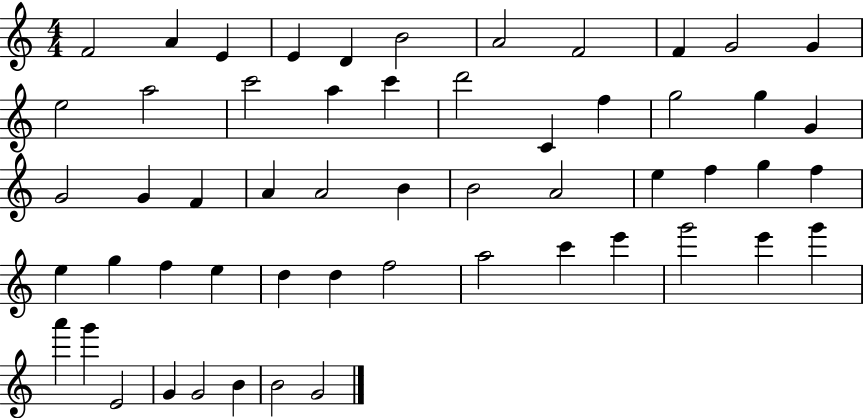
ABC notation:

X:1
T:
M:4/4
L:1/8
K:C
F4 A2 E2 | E2 D2 B4 | A4 F4 | F2 G4 G2 |
e4 a4 | c'4 a2 c'2 | d'4 C2 f2 | g4 g2 G2 |
G4 G2 F2 | A2 A4 B2 | B4 A4 | e2 f2 g2 f2 |
e2 g2 f2 e2 | d2 d2 f4 | a4 c'2 e'2 | g'4 e'2 g'2 |
a'2 g'2 E4 | G2 G4 B2 | B4 G4 |]